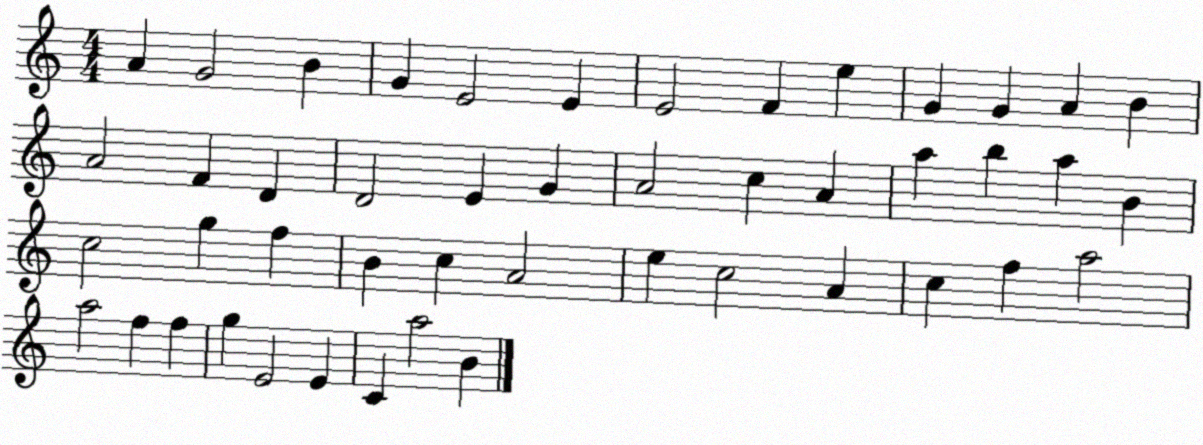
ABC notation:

X:1
T:
M:4/4
L:1/8
K:C
A2 G4 B2 | G2 E4 E2 | E4 F2 e2 | G2 G2 A2 B2 |
A4 F2 D2 | D4 E2 G2 | A4 c2 A2 | a2 b2 a2 B2 |
c4 g2 f2 | B2 c2 A4 | e2 c4 A2 | c2 f2 a4 |
a4 f2 f2 | g2 E4 E2 | C2 a4 B2 |]